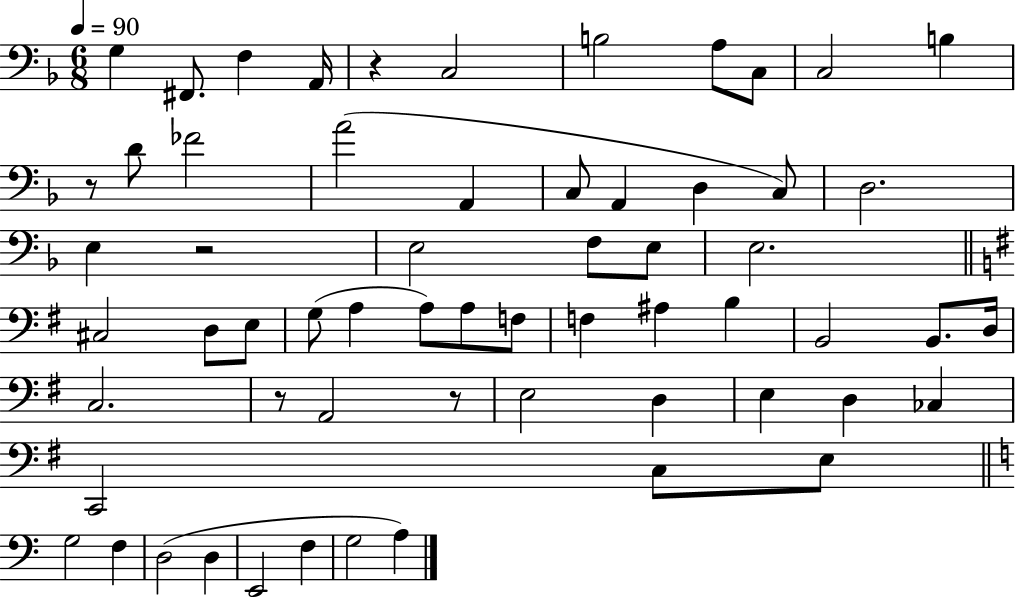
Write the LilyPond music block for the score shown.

{
  \clef bass
  \numericTimeSignature
  \time 6/8
  \key f \major
  \tempo 4 = 90
  g4 fis,8. f4 a,16 | r4 c2 | b2 a8 c8 | c2 b4 | \break r8 d'8 fes'2 | a'2( a,4 | c8 a,4 d4 c8) | d2. | \break e4 r2 | e2 f8 e8 | e2. | \bar "||" \break \key g \major cis2 d8 e8 | g8( a4 a8) a8 f8 | f4 ais4 b4 | b,2 b,8. d16 | \break c2. | r8 a,2 r8 | e2 d4 | e4 d4 ces4 | \break c,2 c8 e8 | \bar "||" \break \key c \major g2 f4 | d2( d4 | e,2 f4 | g2 a4) | \break \bar "|."
}